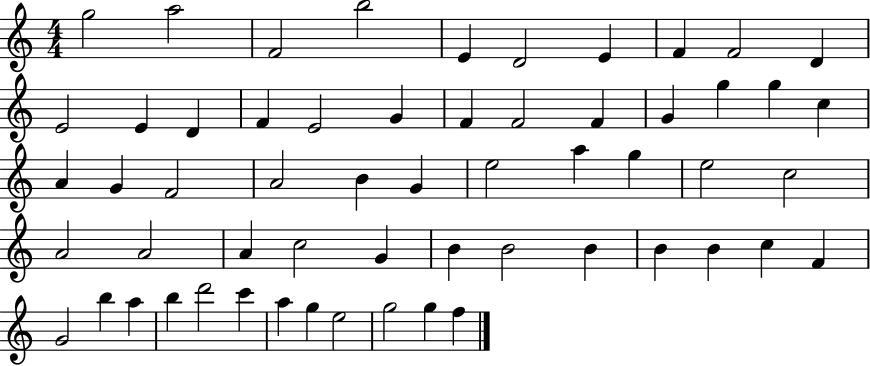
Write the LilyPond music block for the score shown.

{
  \clef treble
  \numericTimeSignature
  \time 4/4
  \key c \major
  g''2 a''2 | f'2 b''2 | e'4 d'2 e'4 | f'4 f'2 d'4 | \break e'2 e'4 d'4 | f'4 e'2 g'4 | f'4 f'2 f'4 | g'4 g''4 g''4 c''4 | \break a'4 g'4 f'2 | a'2 b'4 g'4 | e''2 a''4 g''4 | e''2 c''2 | \break a'2 a'2 | a'4 c''2 g'4 | b'4 b'2 b'4 | b'4 b'4 c''4 f'4 | \break g'2 b''4 a''4 | b''4 d'''2 c'''4 | a''4 g''4 e''2 | g''2 g''4 f''4 | \break \bar "|."
}